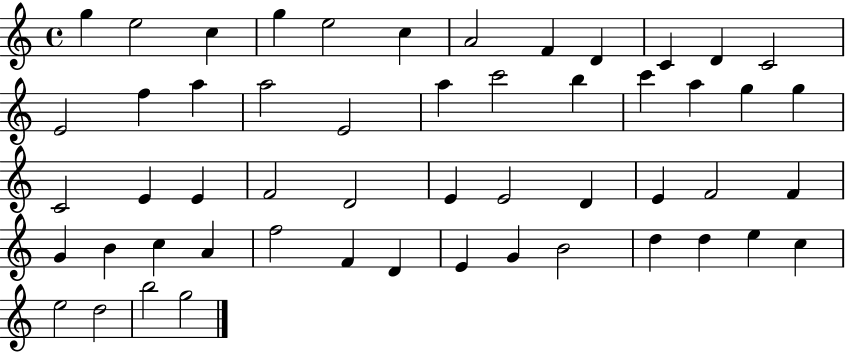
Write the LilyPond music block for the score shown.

{
  \clef treble
  \time 4/4
  \defaultTimeSignature
  \key c \major
  g''4 e''2 c''4 | g''4 e''2 c''4 | a'2 f'4 d'4 | c'4 d'4 c'2 | \break e'2 f''4 a''4 | a''2 e'2 | a''4 c'''2 b''4 | c'''4 a''4 g''4 g''4 | \break c'2 e'4 e'4 | f'2 d'2 | e'4 e'2 d'4 | e'4 f'2 f'4 | \break g'4 b'4 c''4 a'4 | f''2 f'4 d'4 | e'4 g'4 b'2 | d''4 d''4 e''4 c''4 | \break e''2 d''2 | b''2 g''2 | \bar "|."
}